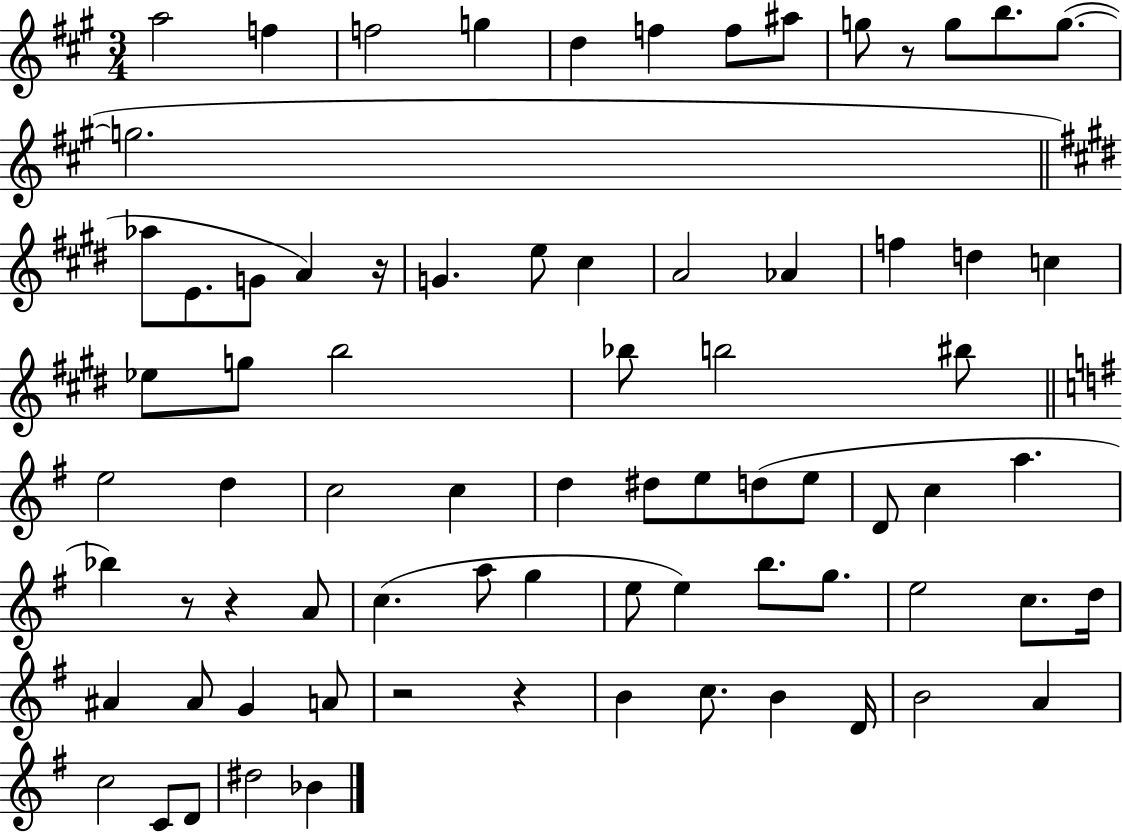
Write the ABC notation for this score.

X:1
T:
M:3/4
L:1/8
K:A
a4 =f2 | =f4 =g2 | d2 =f2 =f ^a | =g z =g b3/2 (=g3/2- |
=g6 ||
K:E
_a E3/2 =G =A2) z/2 | =G3 e c2 | A4 _A2 | =f2 =d2 =c2 |
_e =g b4 | _b =b4 ^b ||
K:Em
e4 d2 | c4 c2 | d2 ^d e (=d e | D c2 a3 |
_b2) z z2 A | (c3 a g2 | e e2) b3/2 g3/2 | e4 c3/2 d/2 |
^A2 ^A G2 =A | z4 z2 | B2 c3/2 B2 D/2 | B4 A2 |
c4 C D | ^d4 _B2 |]